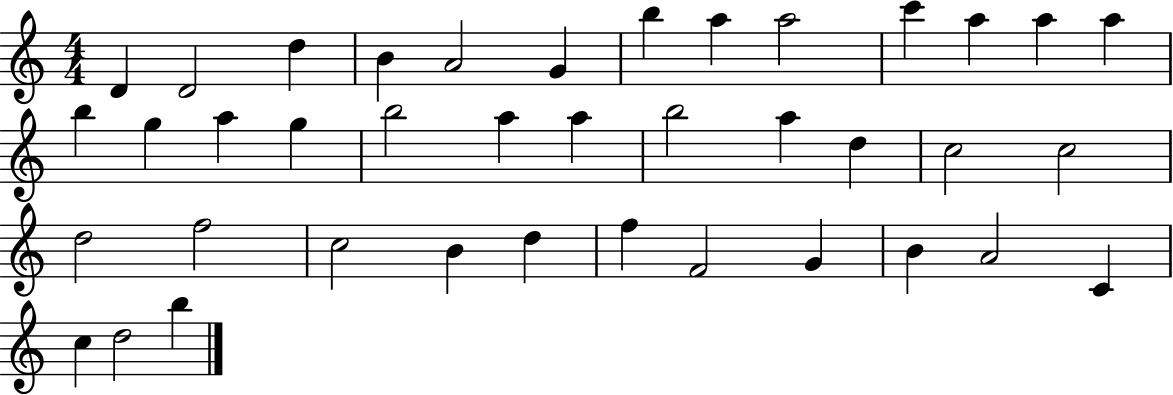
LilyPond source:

{
  \clef treble
  \numericTimeSignature
  \time 4/4
  \key c \major
  d'4 d'2 d''4 | b'4 a'2 g'4 | b''4 a''4 a''2 | c'''4 a''4 a''4 a''4 | \break b''4 g''4 a''4 g''4 | b''2 a''4 a''4 | b''2 a''4 d''4 | c''2 c''2 | \break d''2 f''2 | c''2 b'4 d''4 | f''4 f'2 g'4 | b'4 a'2 c'4 | \break c''4 d''2 b''4 | \bar "|."
}